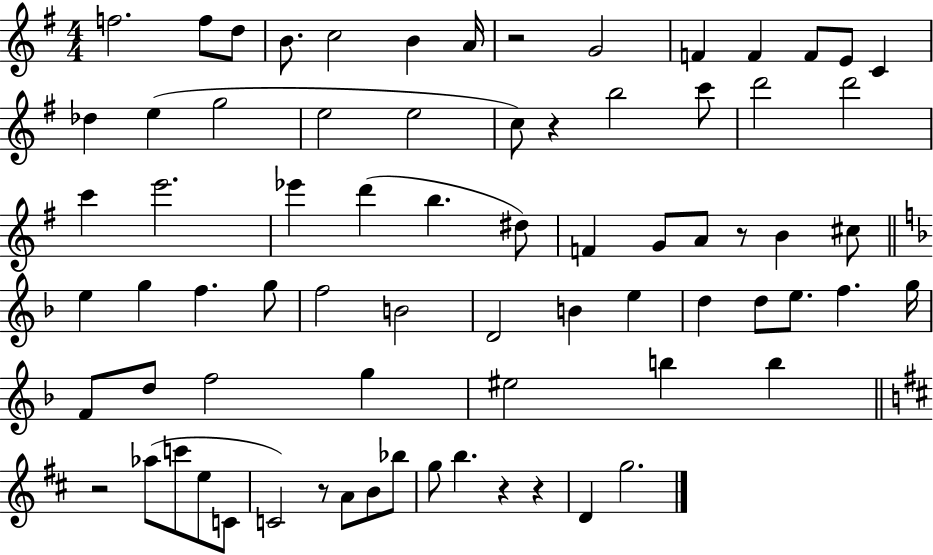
{
  \clef treble
  \numericTimeSignature
  \time 4/4
  \key g \major
  f''2. f''8 d''8 | b'8. c''2 b'4 a'16 | r2 g'2 | f'4 f'4 f'8 e'8 c'4 | \break des''4 e''4( g''2 | e''2 e''2 | c''8) r4 b''2 c'''8 | d'''2 d'''2 | \break c'''4 e'''2. | ees'''4 d'''4( b''4. dis''8) | f'4 g'8 a'8 r8 b'4 cis''8 | \bar "||" \break \key f \major e''4 g''4 f''4. g''8 | f''2 b'2 | d'2 b'4 e''4 | d''4 d''8 e''8. f''4. g''16 | \break f'8 d''8 f''2 g''4 | eis''2 b''4 b''4 | \bar "||" \break \key b \minor r2 aes''8( c'''8 e''8 c'8 | c'2) r8 a'8 b'8 bes''8 | g''8 b''4. r4 r4 | d'4 g''2. | \break \bar "|."
}